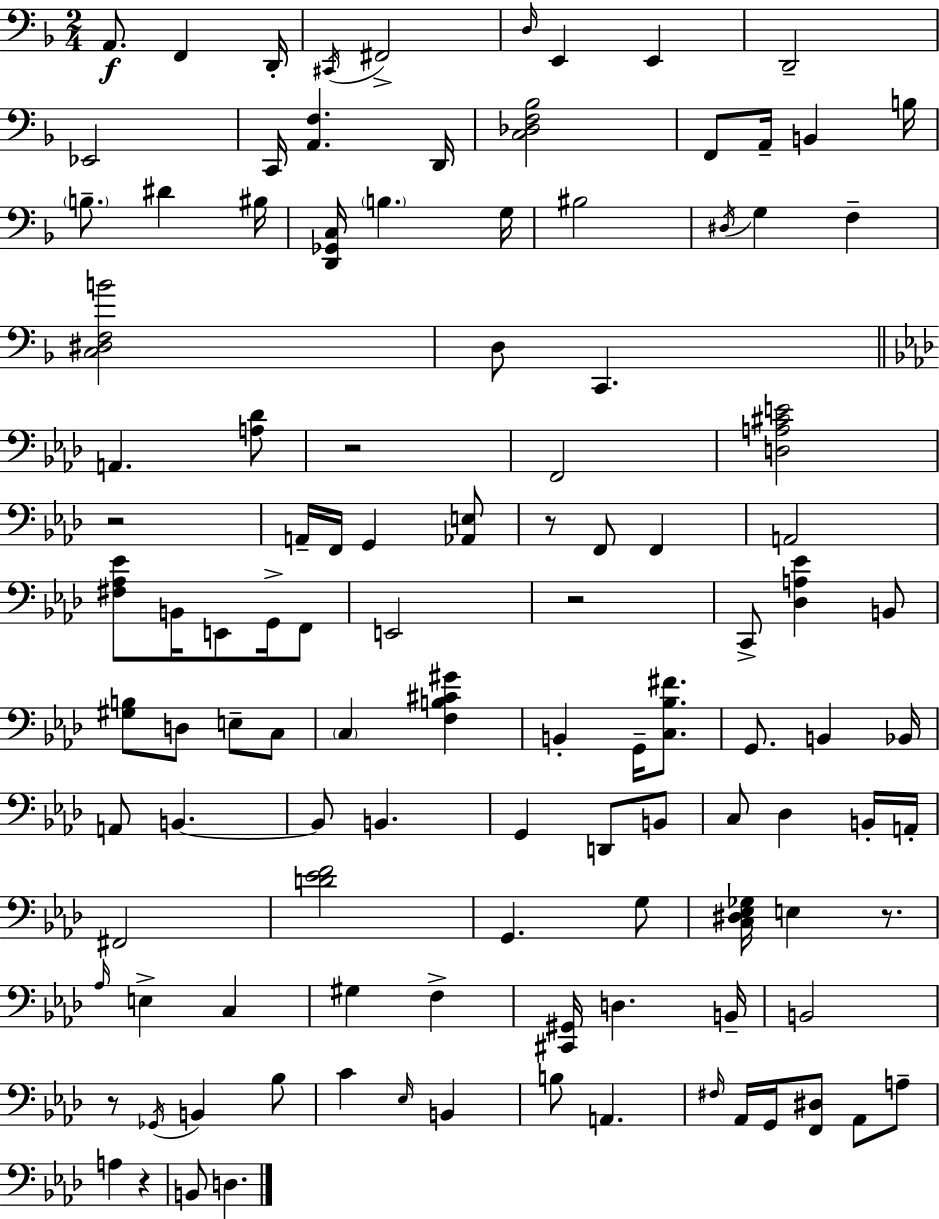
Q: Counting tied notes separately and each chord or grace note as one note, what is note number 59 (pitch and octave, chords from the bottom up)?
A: G2